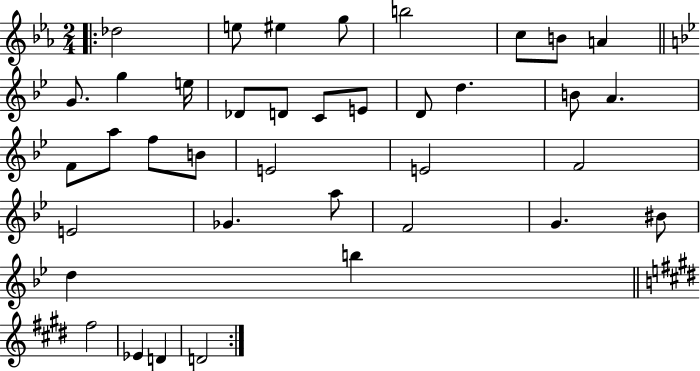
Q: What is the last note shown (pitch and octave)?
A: D4